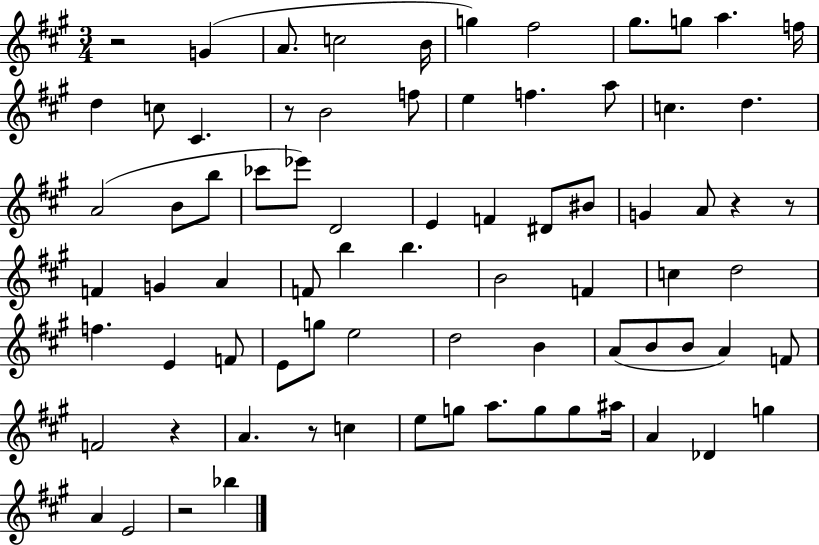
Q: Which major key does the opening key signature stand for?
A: A major